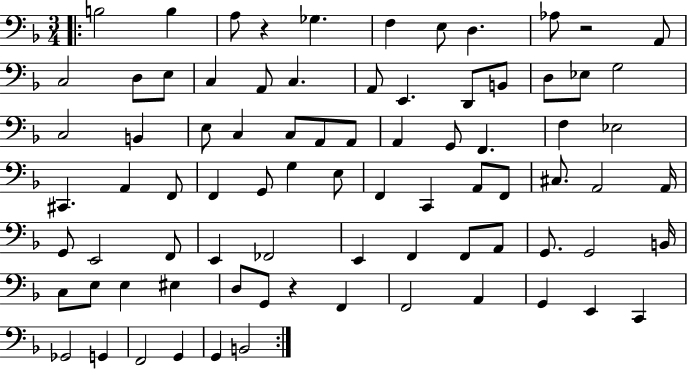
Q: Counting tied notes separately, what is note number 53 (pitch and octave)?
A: Fb2